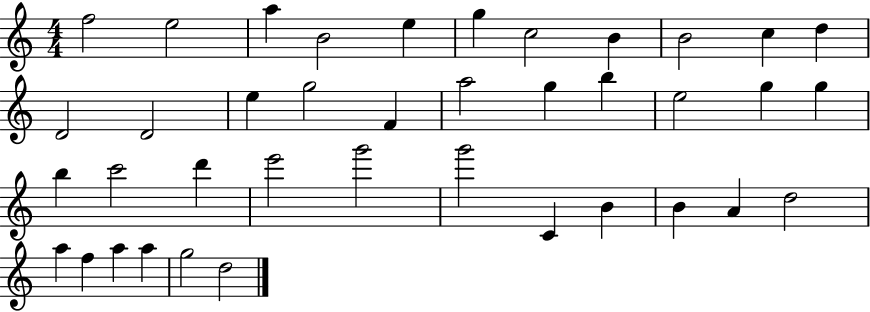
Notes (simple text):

F5/h E5/h A5/q B4/h E5/q G5/q C5/h B4/q B4/h C5/q D5/q D4/h D4/h E5/q G5/h F4/q A5/h G5/q B5/q E5/h G5/q G5/q B5/q C6/h D6/q E6/h G6/h G6/h C4/q B4/q B4/q A4/q D5/h A5/q F5/q A5/q A5/q G5/h D5/h